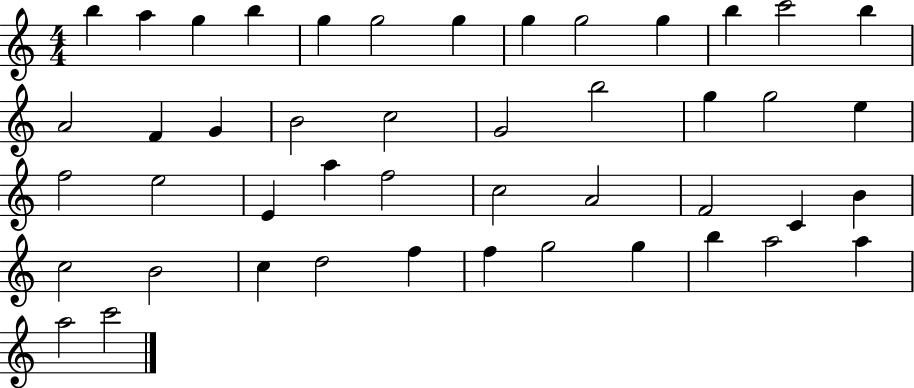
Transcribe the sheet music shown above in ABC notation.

X:1
T:
M:4/4
L:1/8
K:C
b2 a2 g2 b2 | g2 g4 g2 | g2 g4 g2 | b2 c'4 b2 |
A4 F2 G2 | B4 c4 | G4 b4 | g2 g4 e2 |
f4 e4 | E2 a2 f4 | c4 A4 | F4 C2 B2 |
c4 B4 | c2 d4 f2 | f2 g4 g2 | b2 a4 a2 |
a4 c'4 |]